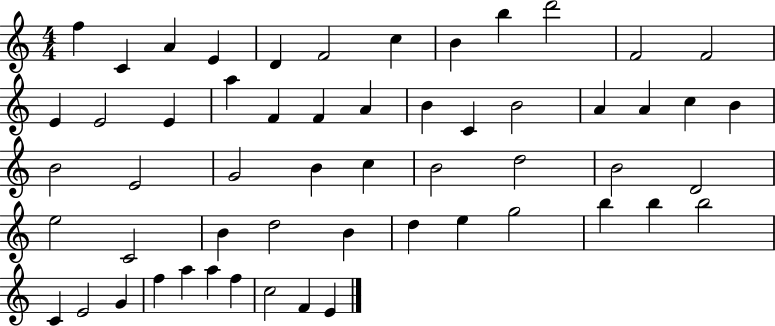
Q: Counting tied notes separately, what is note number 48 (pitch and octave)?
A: E4